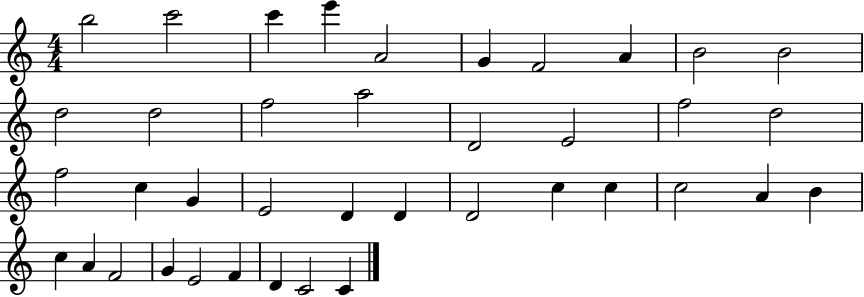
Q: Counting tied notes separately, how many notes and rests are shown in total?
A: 39